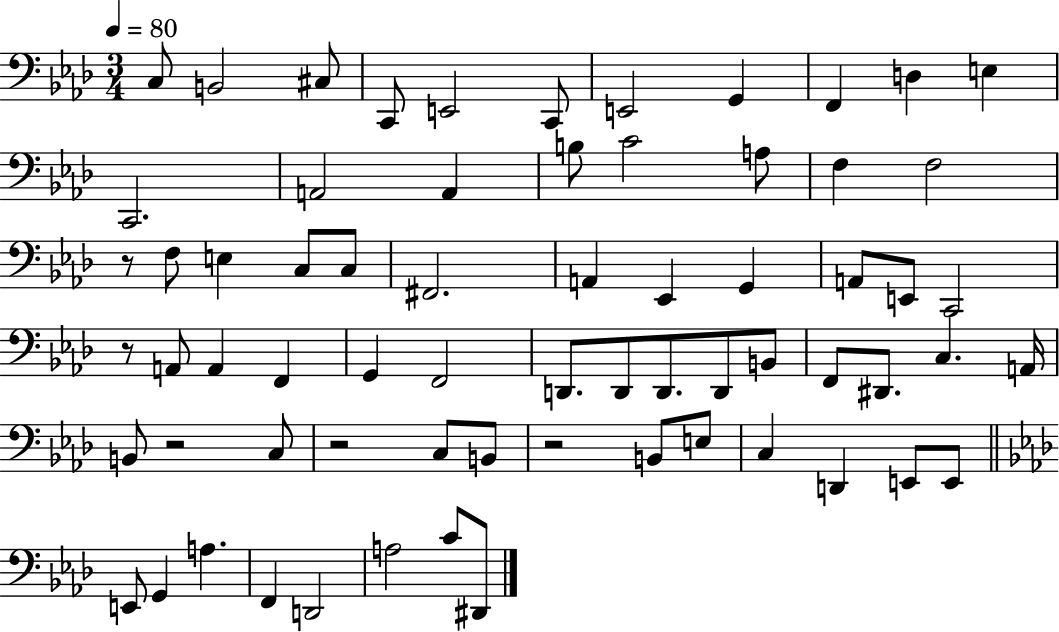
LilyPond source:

{
  \clef bass
  \numericTimeSignature
  \time 3/4
  \key aes \major
  \tempo 4 = 80
  c8 b,2 cis8 | c,8 e,2 c,8 | e,2 g,4 | f,4 d4 e4 | \break c,2. | a,2 a,4 | b8 c'2 a8 | f4 f2 | \break r8 f8 e4 c8 c8 | fis,2. | a,4 ees,4 g,4 | a,8 e,8 c,2 | \break r8 a,8 a,4 f,4 | g,4 f,2 | d,8. d,8 d,8. d,8 b,8 | f,8 dis,8. c4. a,16 | \break b,8 r2 c8 | r2 c8 b,8 | r2 b,8 e8 | c4 d,4 e,8 e,8 | \break \bar "||" \break \key f \minor e,8 g,4 a4. | f,4 d,2 | a2 c'8 dis,8 | \bar "|."
}